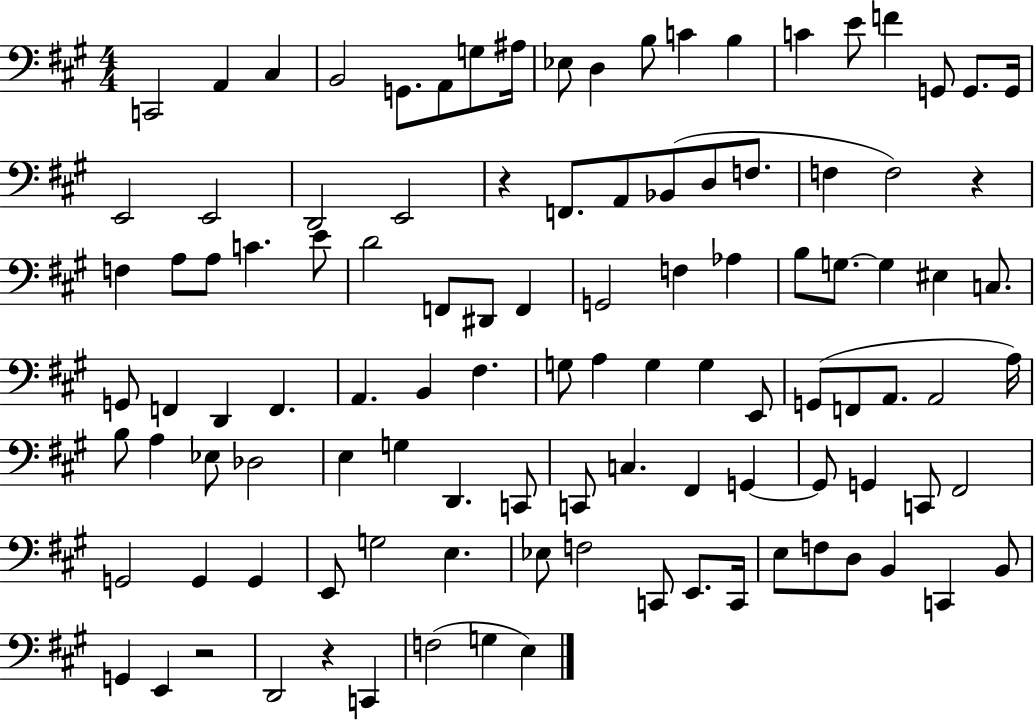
{
  \clef bass
  \numericTimeSignature
  \time 4/4
  \key a \major
  c,2 a,4 cis4 | b,2 g,8. a,8 g8 ais16 | ees8 d4 b8 c'4 b4 | c'4 e'8 f'4 g,8 g,8. g,16 | \break e,2 e,2 | d,2 e,2 | r4 f,8. a,8 bes,8( d8 f8. | f4 f2) r4 | \break f4 a8 a8 c'4. e'8 | d'2 f,8 dis,8 f,4 | g,2 f4 aes4 | b8 g8.~ g4 eis4 c8. | \break g,8 f,4 d,4 f,4. | a,4. b,4 fis4. | g8 a4 g4 g4 e,8 | g,8( f,8 a,8. a,2 a16) | \break b8 a4 ees8 des2 | e4 g4 d,4. c,8 | c,8 c4. fis,4 g,4~ | g,8 g,4 c,8 fis,2 | \break g,2 g,4 g,4 | e,8 g2 e4. | ees8 f2 c,8 e,8. c,16 | e8 f8 d8 b,4 c,4 b,8 | \break g,4 e,4 r2 | d,2 r4 c,4 | f2( g4 e4) | \bar "|."
}